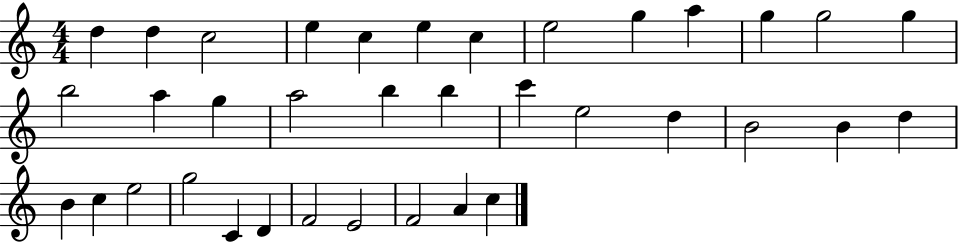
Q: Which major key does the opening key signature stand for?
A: C major